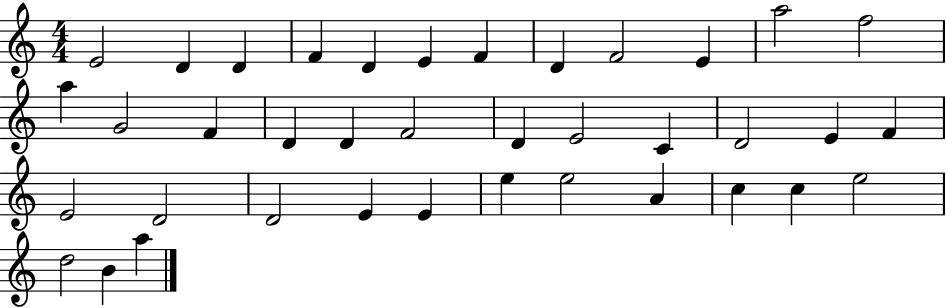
X:1
T:
M:4/4
L:1/8
K:C
E4 D2 D2 | F2 D2 E2 F2 | D2 F4 E2 | a4 f4 |
a2 G4 F2 | D2 D2 F4 | D2 E4 C2 | D4 E2 F2 |
E4 D4 | D4 E2 E2 | e2 e4 A2 | c2 c2 e4 |
d4 B2 a2 |]